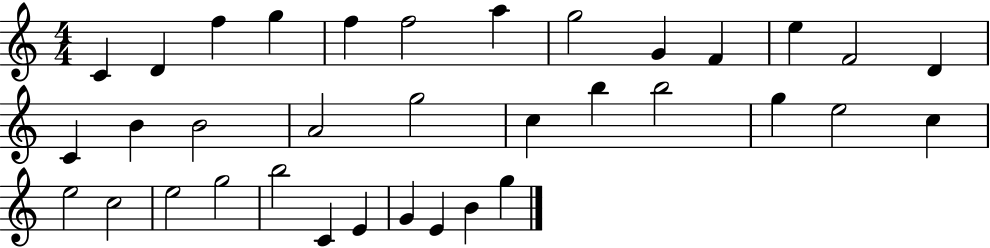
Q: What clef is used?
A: treble